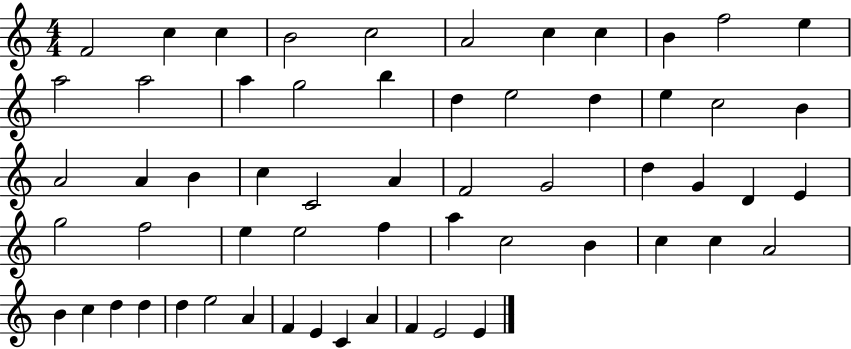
F4/h C5/q C5/q B4/h C5/h A4/h C5/q C5/q B4/q F5/h E5/q A5/h A5/h A5/q G5/h B5/q D5/q E5/h D5/q E5/q C5/h B4/q A4/h A4/q B4/q C5/q C4/h A4/q F4/h G4/h D5/q G4/q D4/q E4/q G5/h F5/h E5/q E5/h F5/q A5/q C5/h B4/q C5/q C5/q A4/h B4/q C5/q D5/q D5/q D5/q E5/h A4/q F4/q E4/q C4/q A4/q F4/q E4/h E4/q